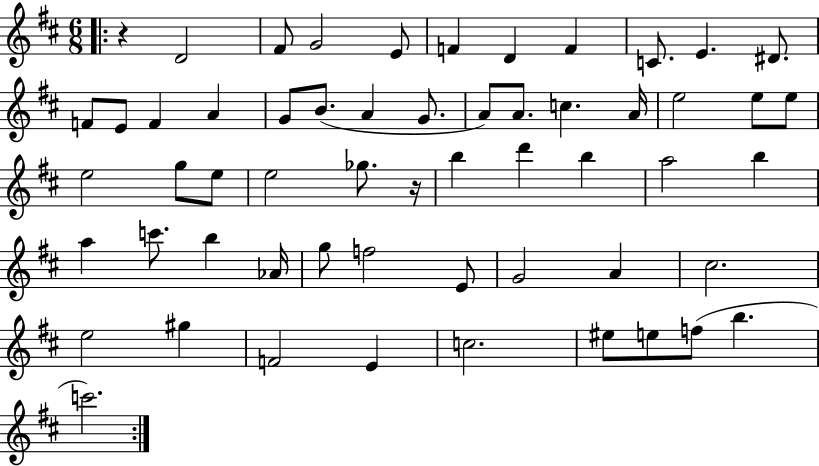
R/q D4/h F#4/e G4/h E4/e F4/q D4/q F4/q C4/e. E4/q. D#4/e. F4/e E4/e F4/q A4/q G4/e B4/e. A4/q G4/e. A4/e A4/e. C5/q. A4/s E5/h E5/e E5/e E5/h G5/e E5/e E5/h Gb5/e. R/s B5/q D6/q B5/q A5/h B5/q A5/q C6/e. B5/q Ab4/s G5/e F5/h E4/e G4/h A4/q C#5/h. E5/h G#5/q F4/h E4/q C5/h. E#5/e E5/e F5/e B5/q. C6/h.